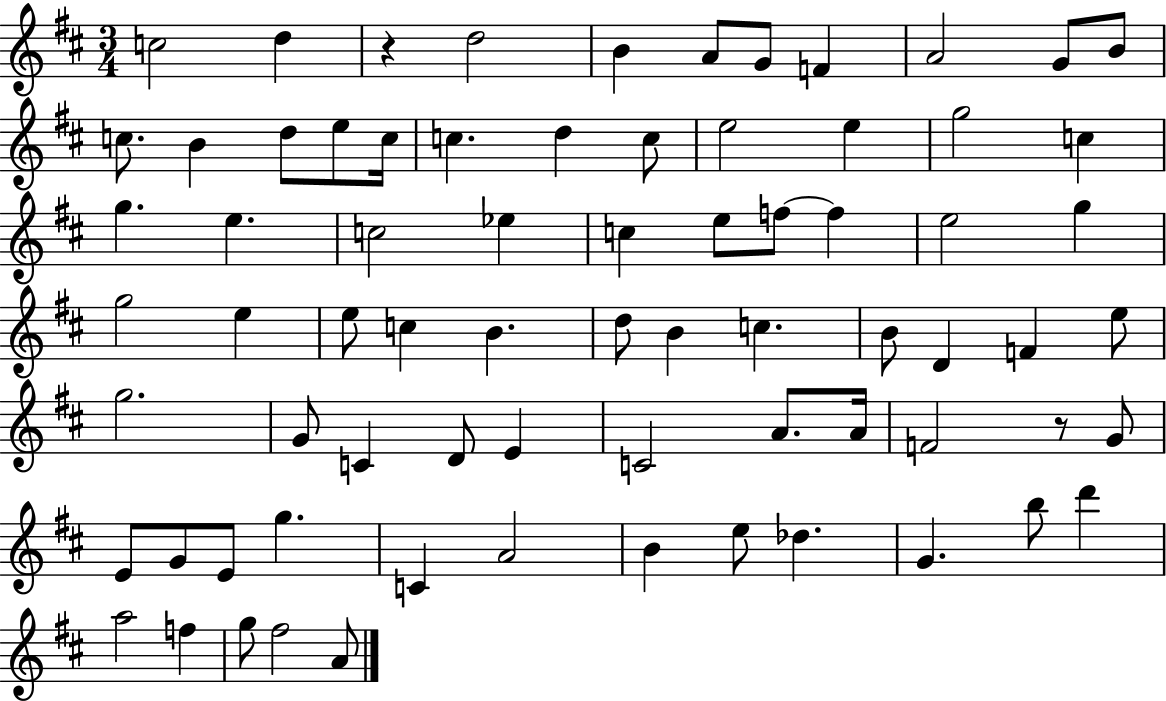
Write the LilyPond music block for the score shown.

{
  \clef treble
  \numericTimeSignature
  \time 3/4
  \key d \major
  c''2 d''4 | r4 d''2 | b'4 a'8 g'8 f'4 | a'2 g'8 b'8 | \break c''8. b'4 d''8 e''8 c''16 | c''4. d''4 c''8 | e''2 e''4 | g''2 c''4 | \break g''4. e''4. | c''2 ees''4 | c''4 e''8 f''8~ f''4 | e''2 g''4 | \break g''2 e''4 | e''8 c''4 b'4. | d''8 b'4 c''4. | b'8 d'4 f'4 e''8 | \break g''2. | g'8 c'4 d'8 e'4 | c'2 a'8. a'16 | f'2 r8 g'8 | \break e'8 g'8 e'8 g''4. | c'4 a'2 | b'4 e''8 des''4. | g'4. b''8 d'''4 | \break a''2 f''4 | g''8 fis''2 a'8 | \bar "|."
}